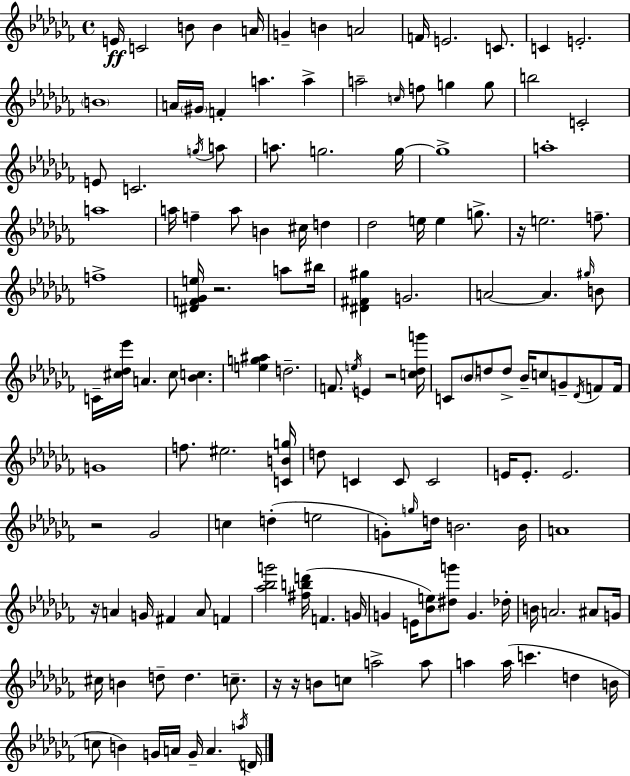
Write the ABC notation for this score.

X:1
T:
M:C
L:1/8
K:Abm
!ff!=E/2 =C4 =B =B2 =A/2 | !tenuto!=G2 =B2 =A4 | =F/2 =E6 =C3/2 | =C2 .=E6 |
=B8 | =A/2 ^G/2 .=F2 =a3 !accent!=a2 | !tenuto!=a4 {=c/2} =f =g2 =g | =b4 .=C4 |
=E =C6 {/=g/2} =a | =a3/2 =g6 =g/2- | !accent!=g8 | .=a8 |
=a8 | =a/2 !tenuto!=f2 =a =B2 ^c/2 =d2 | d4 =e/2 =e2 !accent!=g3/2 | z/2 =e6 !tenuto!=f3/2 |
!accent!=f8 | [^D=FG=e]/2 z6 =a ^b/2 | [^D^F^g]2 =G6 | =A4- =A3 {^g/2} =B |
!tenuto!=C/2 [^cde']/2 =A3 ^c [B=c]3 | [=e=g^a]2 !tenuto!=d6 | =F3/2 {/=e/2} =E2 z4 [=cd=g']/2 | =C B =d !accent!=d !tenuto!B/2 =c !tenuto!=G {/_D/2} =F =F/2 |
=G8 | =f3/2 ^e6 [=C=B=g]/2 | =d =C2 =C =C4 | =E/2 .=E3/2 =E6 |
z4 G4 | =c2 (.=d2 =e4 | .=G) {=g/2} =d/2 =B6 =B/2 | =A8 |
z/2 =A2 =G/2 ^F2 =A =F2 | [ab=g']4 ([^f=b=d']/2 =F3 =G/2 | =G2 =E/2 [B=e]) [^d=g'] =G3 ._d/2 | =B/2 =A6 ^A =G/2 |
^c/2 =B2 !tenuto!=d =d3 !tenuto!=c3/2 | z/2 z/2 =B =c !accent!=a4 =a | =a2 (=a/2 =c'3 =d2 =B/2 | =c =B2) =G/2 =A/2 !tenuto!=G/2 =A3 {/=a/2} =D/2 |]